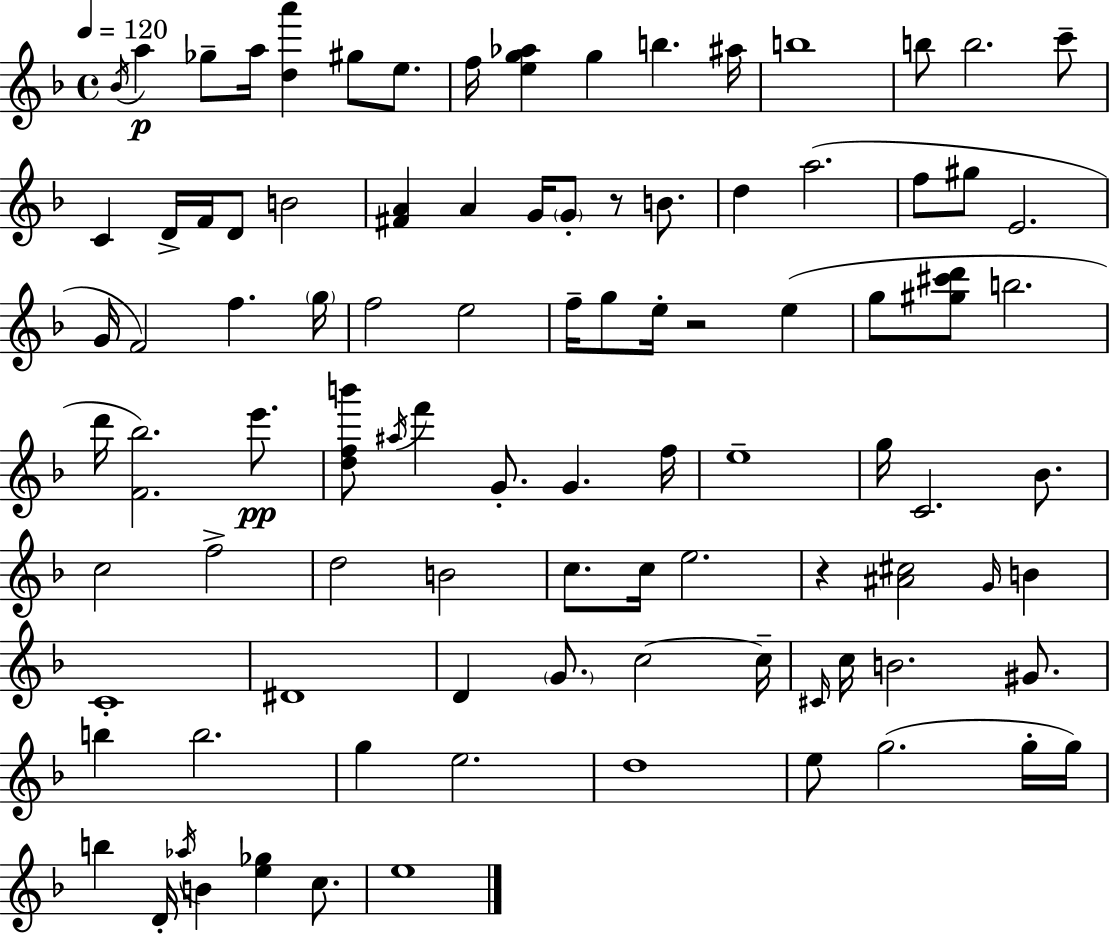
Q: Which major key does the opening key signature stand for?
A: F major